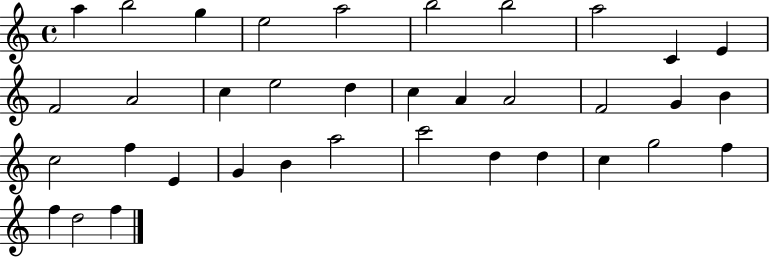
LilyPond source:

{
  \clef treble
  \time 4/4
  \defaultTimeSignature
  \key c \major
  a''4 b''2 g''4 | e''2 a''2 | b''2 b''2 | a''2 c'4 e'4 | \break f'2 a'2 | c''4 e''2 d''4 | c''4 a'4 a'2 | f'2 g'4 b'4 | \break c''2 f''4 e'4 | g'4 b'4 a''2 | c'''2 d''4 d''4 | c''4 g''2 f''4 | \break f''4 d''2 f''4 | \bar "|."
}